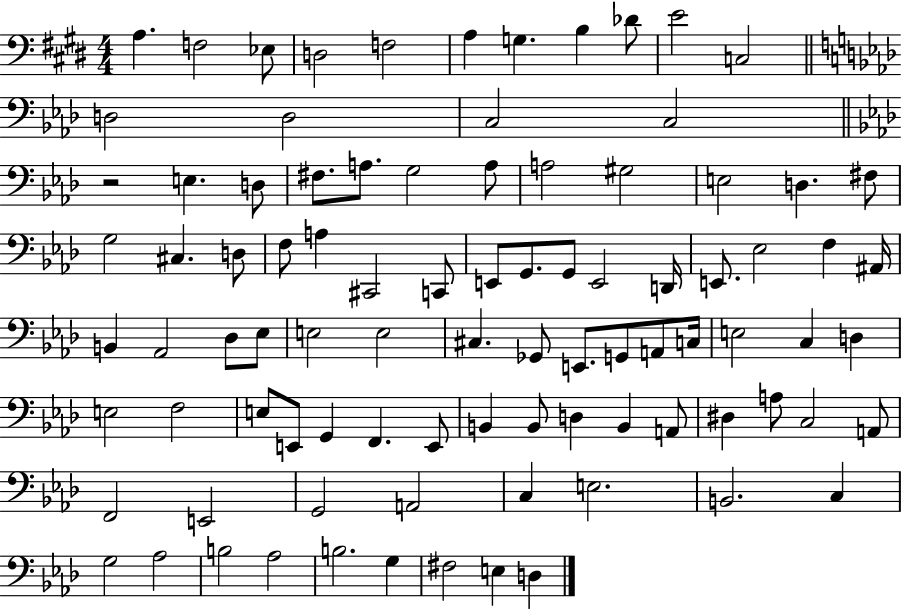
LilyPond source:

{
  \clef bass
  \numericTimeSignature
  \time 4/4
  \key e \major
  a4. f2 ees8 | d2 f2 | a4 g4. b4 des'8 | e'2 c2 | \break \bar "||" \break \key f \minor d2 d2 | c2 c2 | \bar "||" \break \key f \minor r2 e4. d8 | fis8. a8. g2 a8 | a2 gis2 | e2 d4. fis8 | \break g2 cis4. d8 | f8 a4 cis,2 c,8 | e,8 g,8. g,8 e,2 d,16 | e,8. ees2 f4 ais,16 | \break b,4 aes,2 des8 ees8 | e2 e2 | cis4. ges,8 e,8. g,8 a,8 c16 | e2 c4 d4 | \break e2 f2 | e8 e,8 g,4 f,4. e,8 | b,4 b,8 d4 b,4 a,8 | dis4 a8 c2 a,8 | \break f,2 e,2 | g,2 a,2 | c4 e2. | b,2. c4 | \break g2 aes2 | b2 aes2 | b2. g4 | fis2 e4 d4 | \break \bar "|."
}